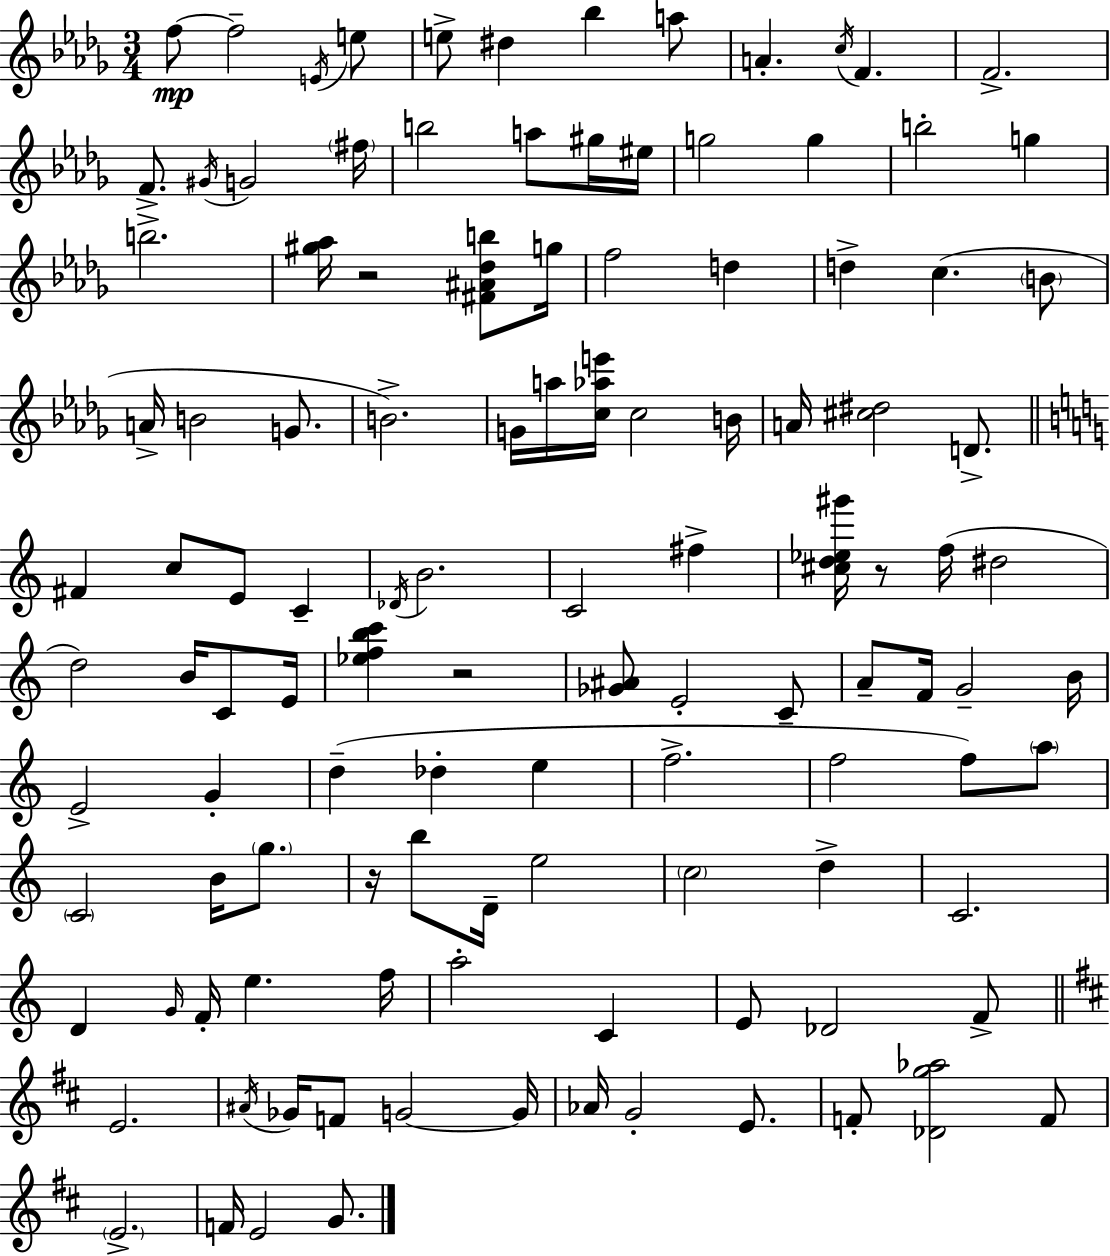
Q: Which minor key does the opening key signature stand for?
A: Bb minor